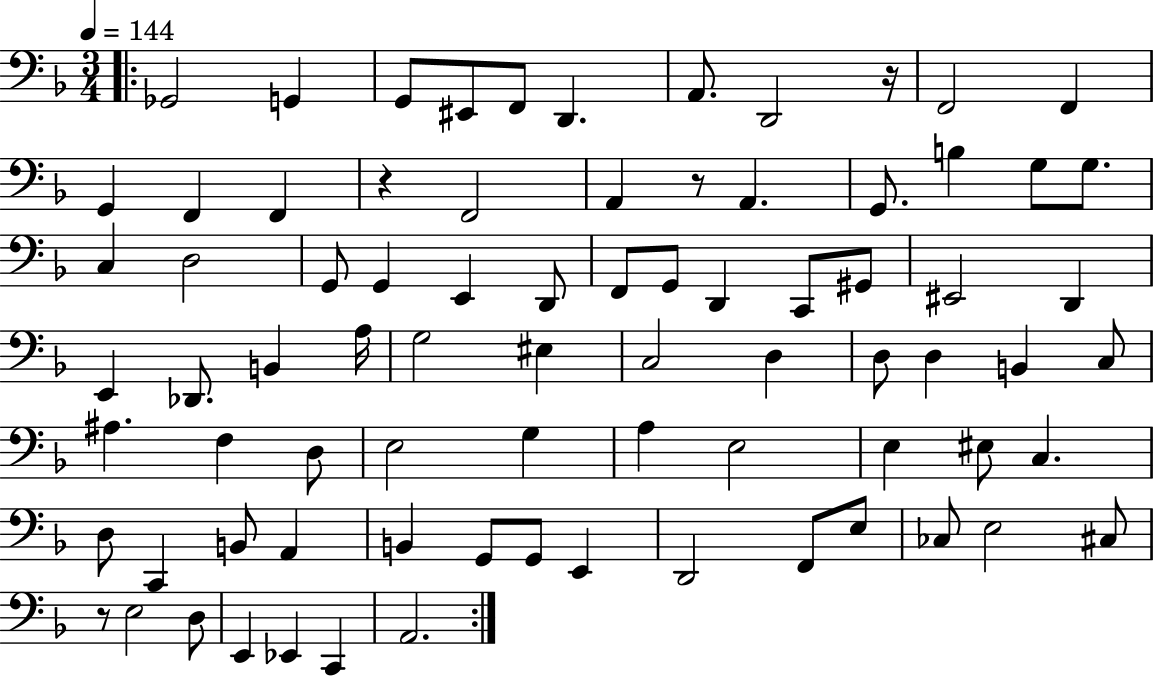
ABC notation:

X:1
T:
M:3/4
L:1/8
Q:1/4=144
K:F clef=bass
|: _G,,4 =G,,2 | G,, ^E,, F,, D,,3 | A,,3/2 D,,4 z/2 | F,,4 F,,2 |
G,,2 F,,2 F,,2 | z2 F,,4 | A,,2 z A,,3 | G,,3/2 =B,2 G, G,3/2 |
C,2 D,4 | G,, G,,2 E,,2 D,, | F,, G,, D,,2 C,, ^G,, | ^E,,4 D,,2 |
E,,2 _D,,3/2 =B,,2 A,/2 | G,4 ^E,2 | C,4 D,2 | D, D,2 =B,,2 C, |
^A,3 F,2 D, | E,4 G,2 | A,2 E,4 | E,2 ^E, C,3 |
D, C,,2 =B,, A,,2 | =B,,2 G,, G,, E,,2 | D,,4 F,, E, | _C, E,4 ^C, |
z E,4 D, | E,,2 _E,,2 C,,2 | A,,6 :|